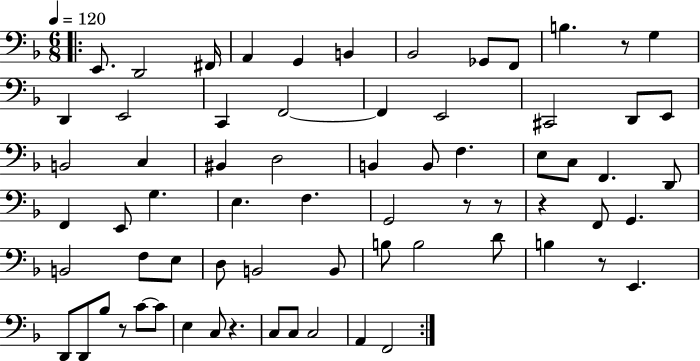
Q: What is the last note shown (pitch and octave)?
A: F2